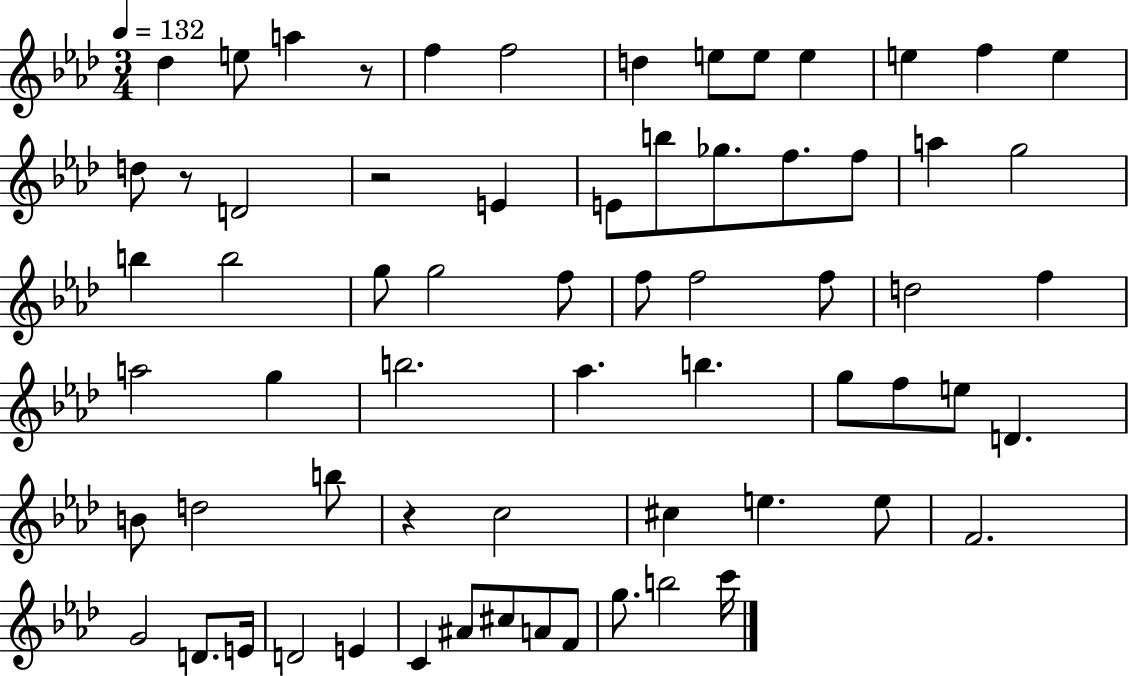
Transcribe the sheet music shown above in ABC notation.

X:1
T:
M:3/4
L:1/8
Q:1/4=132
K:Ab
d2 =e =a2 z | f2 f4 | =d2 =e =e =e2 | =e2 f2 =e2 |
=d z =D4 | z4 =E2 | =E =b _g3/2 f3/2 f | =a2 g4 |
=b2 =b4 | g g4 f | f f4 f | =d4 f2 |
=a4 g2 | =b6 | a3 =b3 | g f =e =D3 |
=B =d4 =b | z2 c4 | ^c2 =e3 =e | F6 |
G4 =D3/2 =E/2 | =D4 =E2 | C2 ^A ^c =A F | g3/2 =b4 c'/2 |]